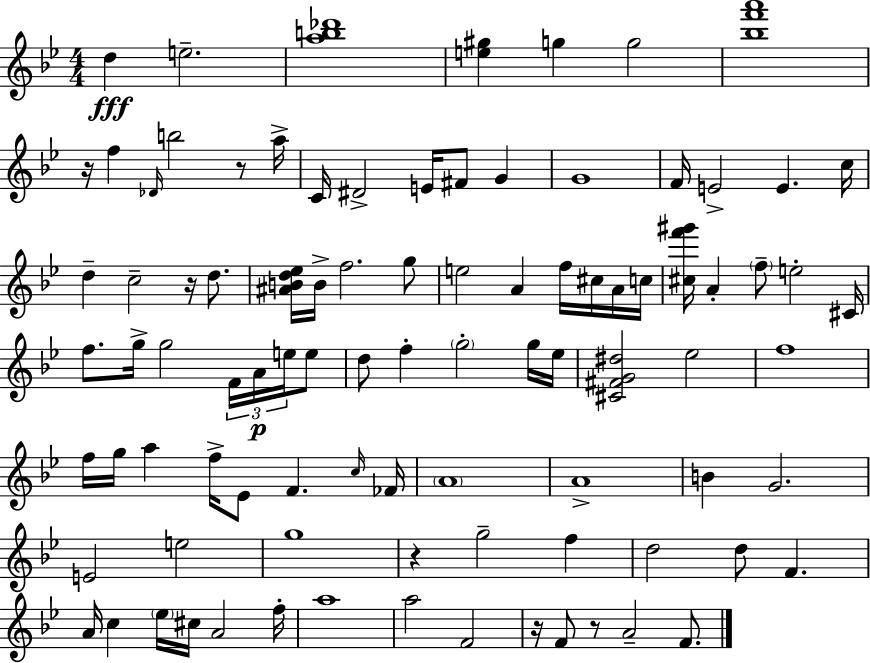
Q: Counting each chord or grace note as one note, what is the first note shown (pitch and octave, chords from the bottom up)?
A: D5